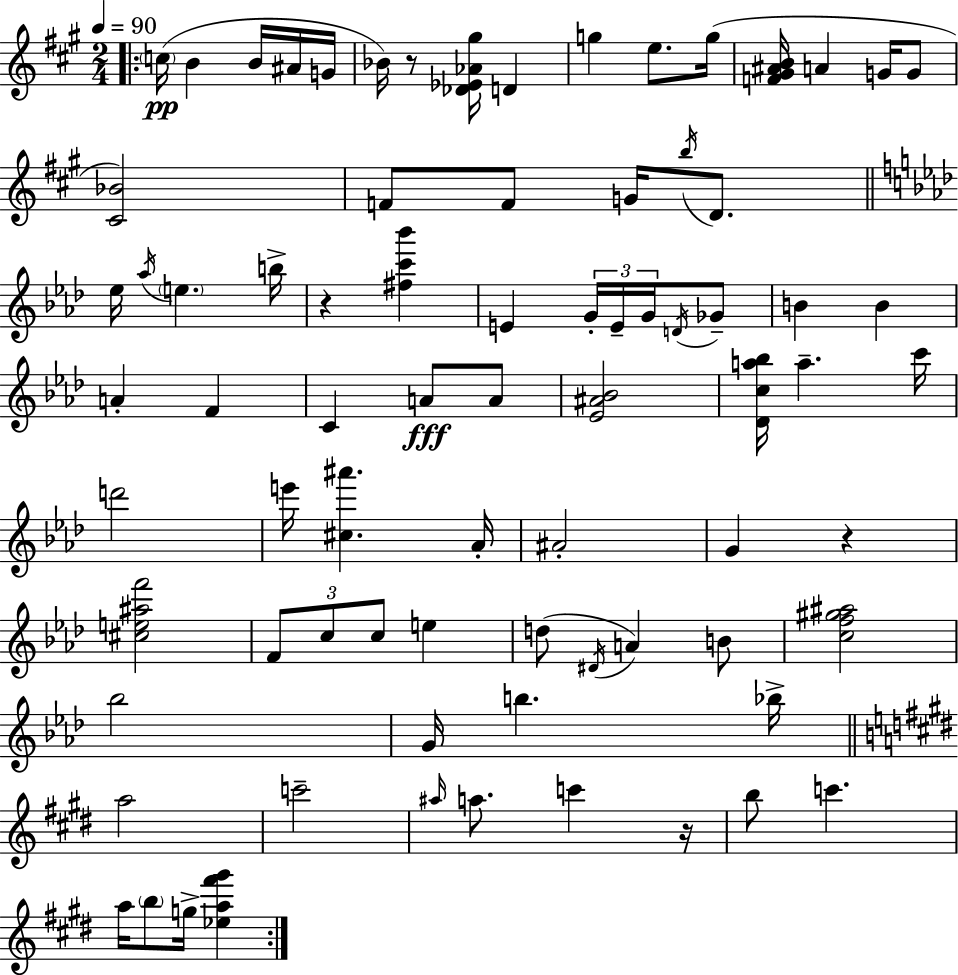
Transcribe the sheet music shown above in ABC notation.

X:1
T:
M:2/4
L:1/8
Q:1/4=90
K:A
|: (!pp!=c/2 B2 B/2 ^A/2 =G/2 | _B/2) z [_D_E_Ag]/2 =D2 | =g2 e3/2 (=g/2 | [=FG^AB]/2 =A2 =G/2 =G |
[C_B]4) | =F =F =G/2 {/b/2} D3/2 ||
K:Fm
e/2 {/a/2} =e3 !accent!=b/2 | z2 [^fc'b']2 | =E2 (3.G/2 !tenuto!=E/2 G/2 {/=D/2} !tenuto!_G | =B2 =B2 |
.=A2 F2 | C2 !fff!=A =A | [E^AB]4 | [Dc=ab]/2 !tenuto!=a3 c'/2 |
=d'4 | =e'/2 [^c^a']3 ._A/2 | .^A4 | G2 z2 |
[^c=e^af']4 | (3F c c =e2 | (=d {/^D/2} =A2) =B | [cf^g^a]4 |
b4 | G/2 =b3 !accent!_b/2 ||
K:E
a4 | !tenuto!=c'4 | {^a/2} =a3/2 =c'2 z/2 | b =c'3 |
a/2 b !accent!=g/2 [_eaf'^g']2 :|